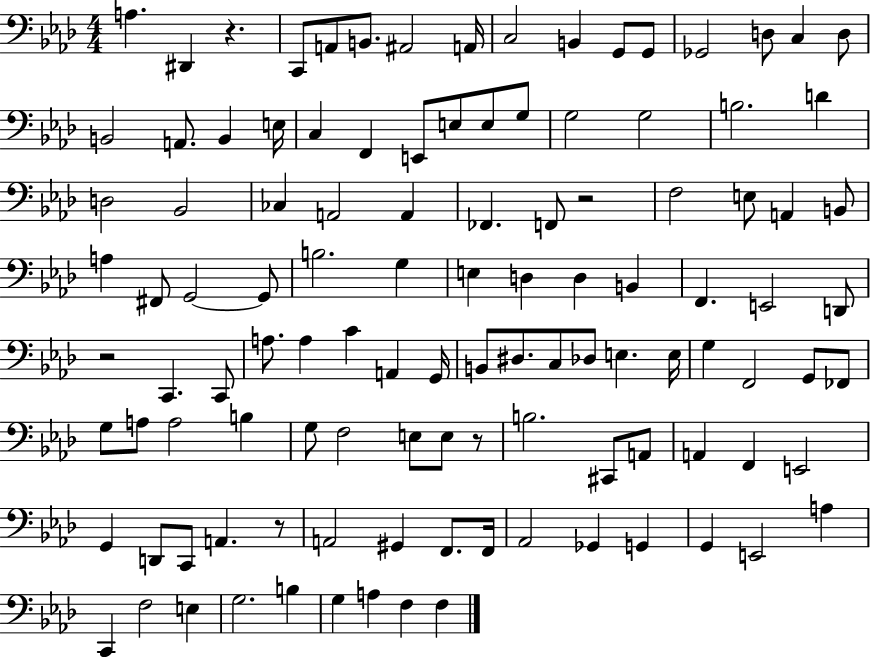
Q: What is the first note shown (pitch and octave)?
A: A3